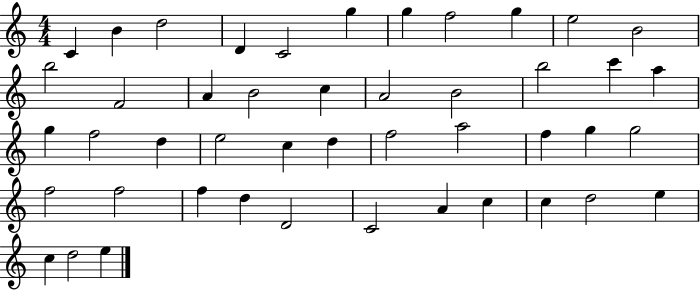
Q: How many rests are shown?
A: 0